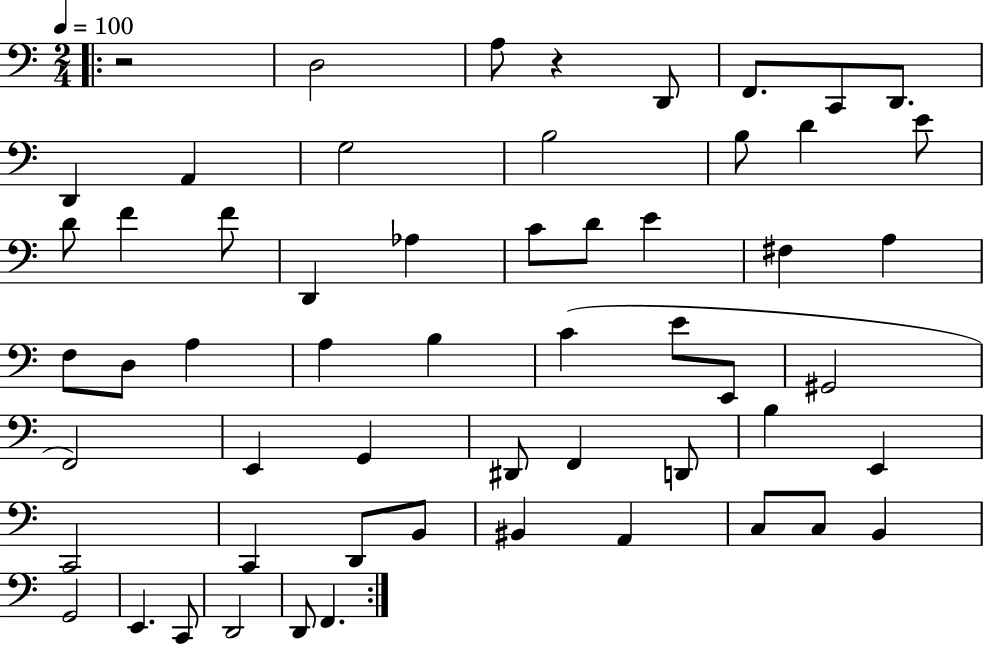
R/h D3/h A3/e R/q D2/e F2/e. C2/e D2/e. D2/q A2/q G3/h B3/h B3/e D4/q E4/e D4/e F4/q F4/e D2/q Ab3/q C4/e D4/e E4/q F#3/q A3/q F3/e D3/e A3/q A3/q B3/q C4/q E4/e E2/e G#2/h F2/h E2/q G2/q D#2/e F2/q D2/e B3/q E2/q C2/h C2/q D2/e B2/e B#2/q A2/q C3/e C3/e B2/q G2/h E2/q. C2/e D2/h D2/e F2/q.